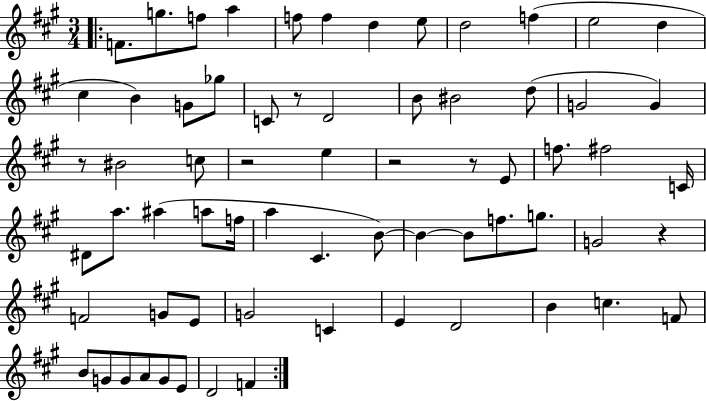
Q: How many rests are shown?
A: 6